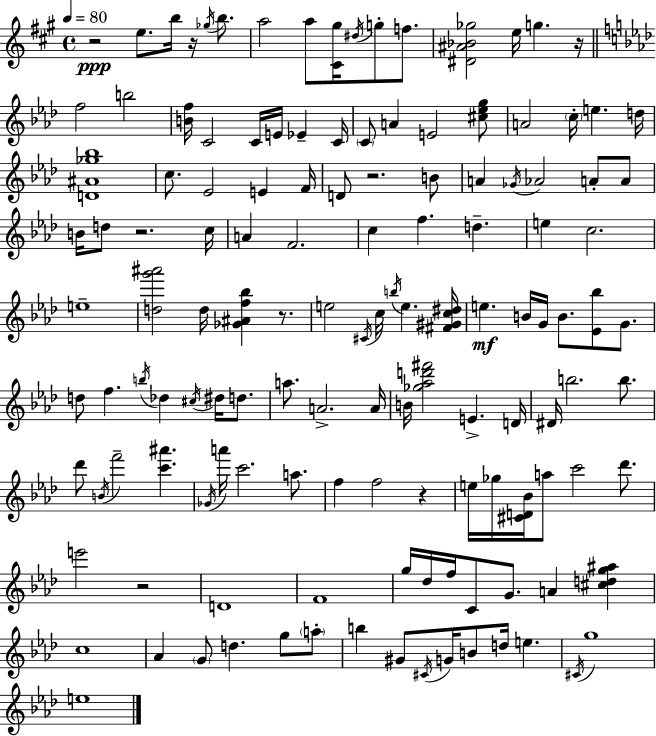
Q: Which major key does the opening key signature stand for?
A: A major